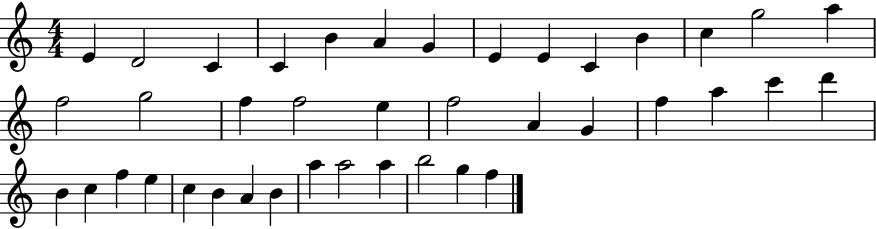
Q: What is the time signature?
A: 4/4